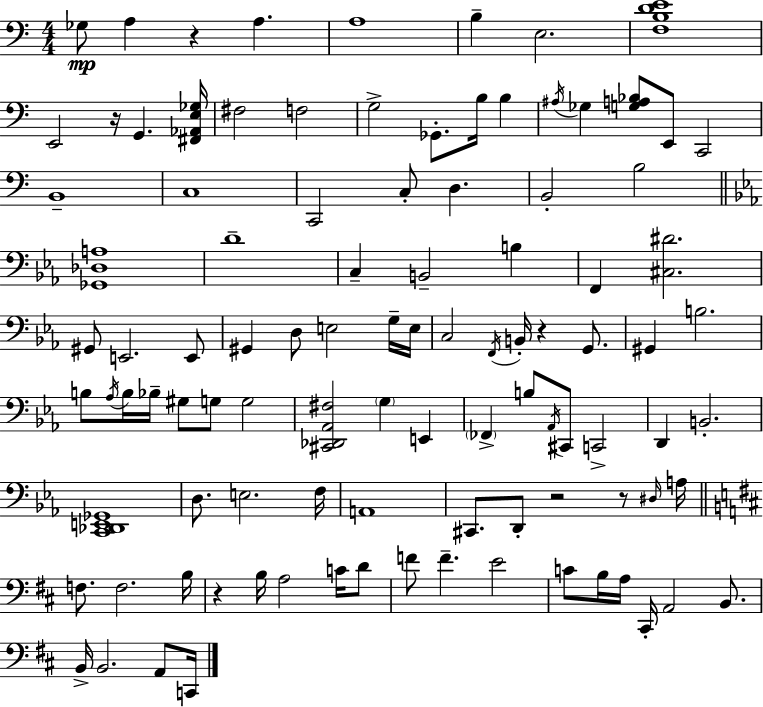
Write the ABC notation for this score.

X:1
T:
M:4/4
L:1/8
K:C clef=bass
!mp!_G, A,2 z2 A,3 | A,8 | !tenuto!B,2 E,6 | [F,B,DE]8 |
E,,4 z/2 G,,3 [^F,,_A,,E,_G,]/2 | ^F,4 =F,4 | !accent!G,4 ._G,,3/2 B,/2 B,2 | {/^A,/2} _G,2 [=G,=A,_B,] E,, C,,4 |
!tenuto!B,,8 | C,8 | C,,4 .C, D,3 | .B,,4 B,4 ||
K:Eb clef=bass
[_G,,_D,=A,]8 | !tenuto!D8 | !tenuto!C,2 !tenuto!=B,,4 =B,2 | F,,2 [^C,^D]6 |
^G,, =E,,6 =E,, | ^G,,2 D, =E,4 !tenuto!=G,/2 =E,/2 | C,4 {/F,,/2} .=B,,/2 z2 G,,3/2 | ^G,,2 =B,6 |
=B, {/A,/2} =B,/2 !tenuto!_B,/2 ^G, =G, =G,4 | [^C,,_D,,A,,^F,]4 G,2 =E,,2 | !accent!_F,,2 =B, {/A,,/2} ^C,, !accent!=C,,4 | D,,2 .=B,,6 |
[C,,_D,,=E,,_G,,]8 | D,3/2 =E,6 F,/2 | =A,,8 | ^C,,3/2 .D,, z4 z {^D,/2} =A,/2 ||
K:D clef=bass
=F,3/2 =F,6 B,/2 | z2 B,/2 A,4 =C/2 D | =F !tenuto!=F3 E4 | =C B,/2 A,/2 .^C,,/2 A,,4 B,,3/2 |
!accent!B,,/2 B,,6 A,, =C,,/2 |]